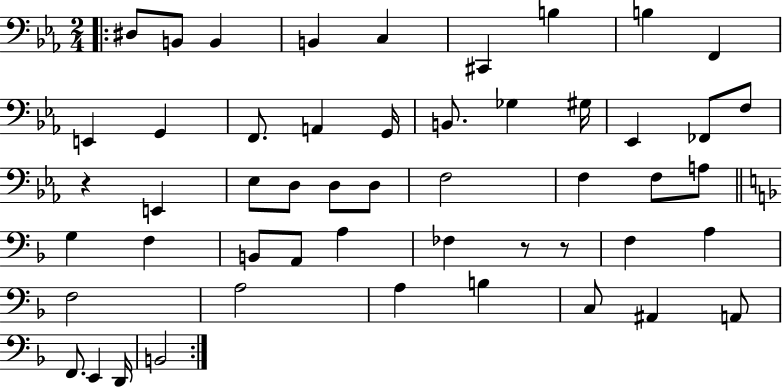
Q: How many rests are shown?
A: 3